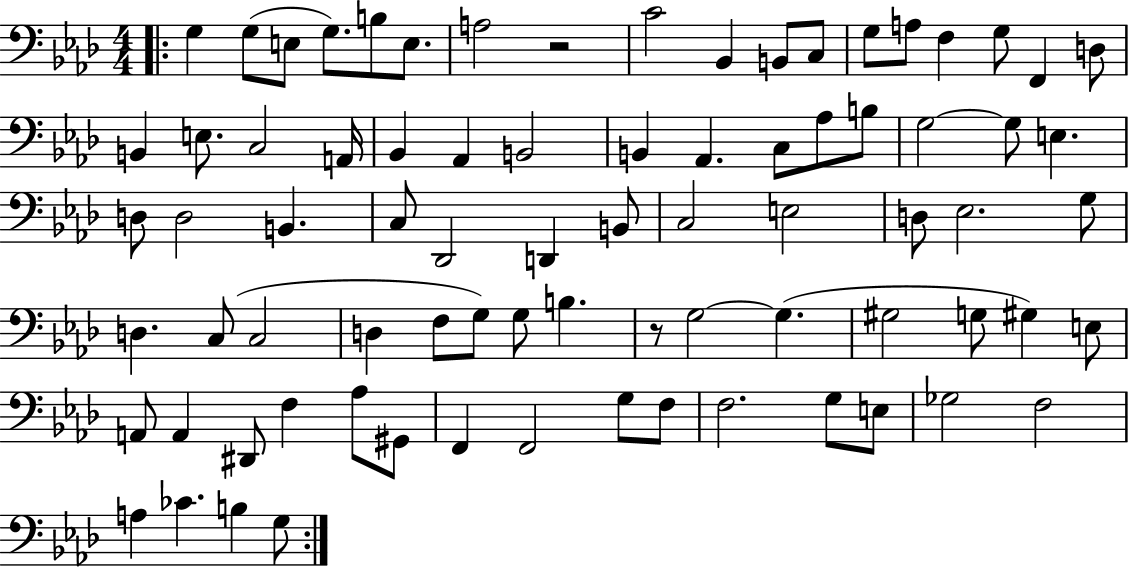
G3/q G3/e E3/e G3/e. B3/e E3/e. A3/h R/h C4/h Bb2/q B2/e C3/e G3/e A3/e F3/q G3/e F2/q D3/e B2/q E3/e. C3/h A2/s Bb2/q Ab2/q B2/h B2/q Ab2/q. C3/e Ab3/e B3/e G3/h G3/e E3/q. D3/e D3/h B2/q. C3/e Db2/h D2/q B2/e C3/h E3/h D3/e Eb3/h. G3/e D3/q. C3/e C3/h D3/q F3/e G3/e G3/e B3/q. R/e G3/h G3/q. G#3/h G3/e G#3/q E3/e A2/e A2/q D#2/e F3/q Ab3/e G#2/e F2/q F2/h G3/e F3/e F3/h. G3/e E3/e Gb3/h F3/h A3/q Cb4/q. B3/q G3/e